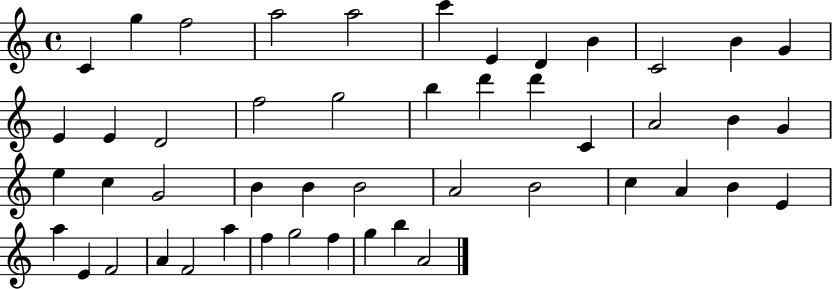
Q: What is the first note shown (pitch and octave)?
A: C4